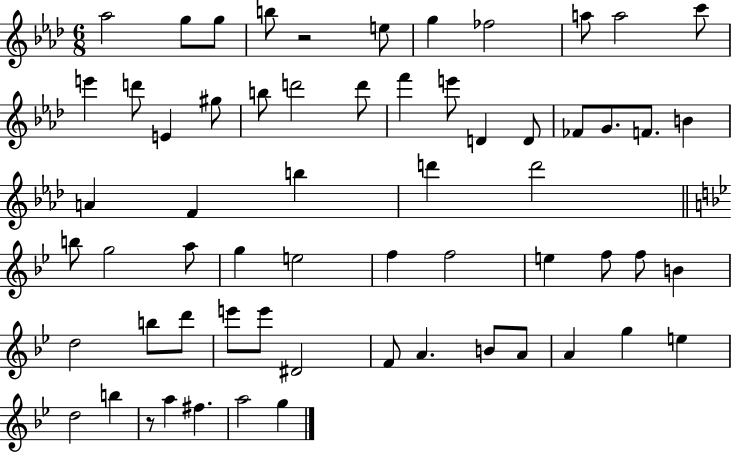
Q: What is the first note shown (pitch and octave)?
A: Ab5